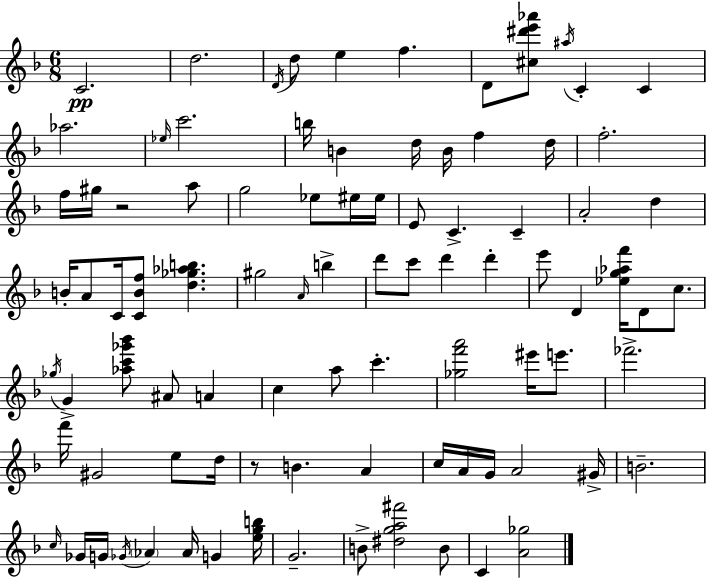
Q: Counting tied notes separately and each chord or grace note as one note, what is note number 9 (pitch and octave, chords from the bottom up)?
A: A#5